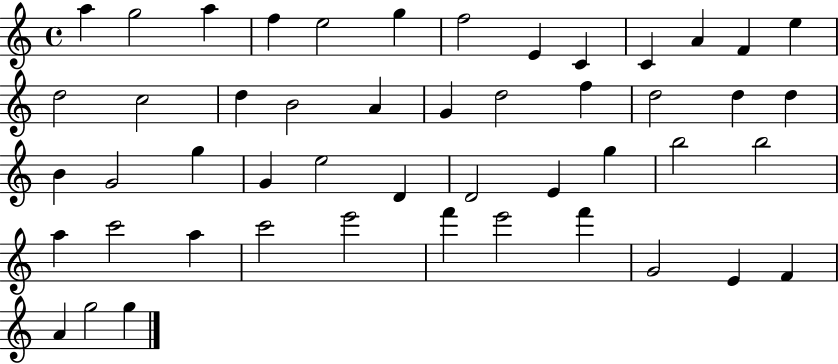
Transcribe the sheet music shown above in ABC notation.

X:1
T:
M:C
L:1/8
K:C
a2 g4 a2 | f2 e4 g2 | f4 E2 C2 | C2 A2 F2 e2 |
d4 c4 | d2 B4 A2 | G2 d4 f2 | d4 d2 d2 |
B2 G4 g2 | G2 e4 D2 | D4 E2 g2 | b4 b4 |
a2 c'4 a2 | c'4 e'4 | f'2 e'4 f'2 | G4 E2 F2 |
A2 g4 g2 |]